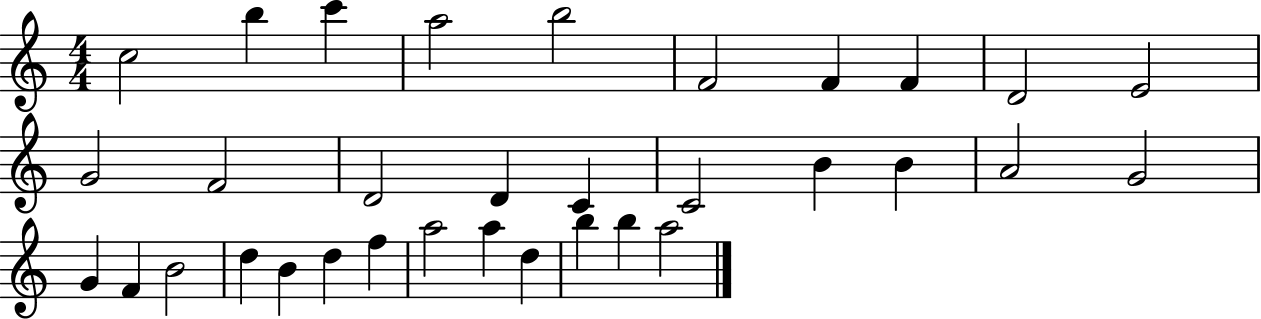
{
  \clef treble
  \numericTimeSignature
  \time 4/4
  \key c \major
  c''2 b''4 c'''4 | a''2 b''2 | f'2 f'4 f'4 | d'2 e'2 | \break g'2 f'2 | d'2 d'4 c'4 | c'2 b'4 b'4 | a'2 g'2 | \break g'4 f'4 b'2 | d''4 b'4 d''4 f''4 | a''2 a''4 d''4 | b''4 b''4 a''2 | \break \bar "|."
}